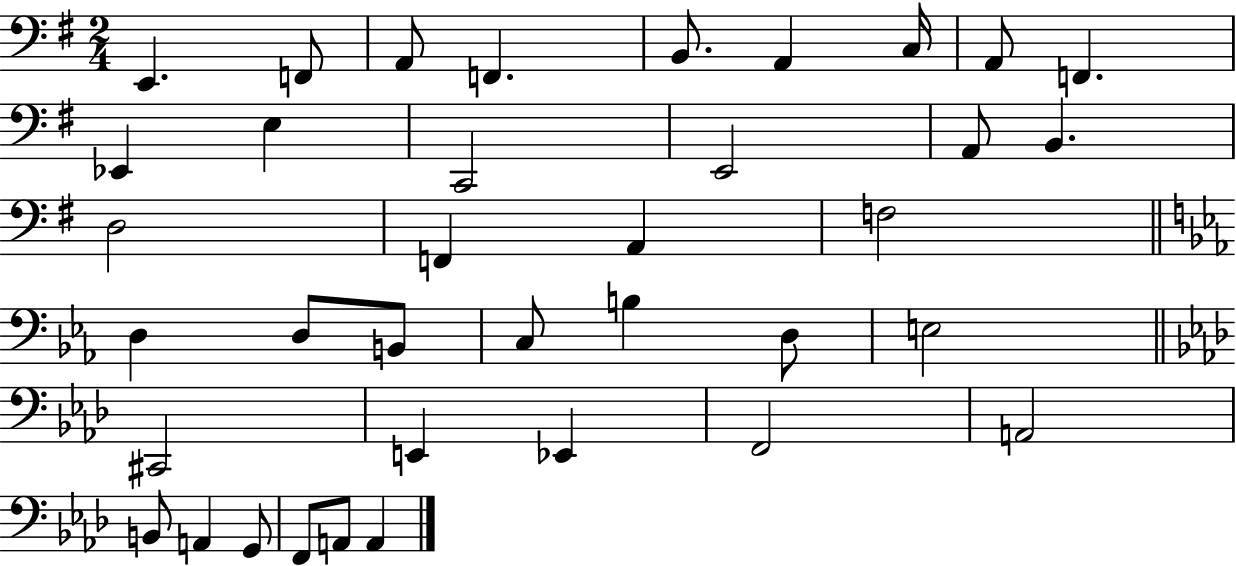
{
  \clef bass
  \numericTimeSignature
  \time 2/4
  \key g \major
  e,4. f,8 | a,8 f,4. | b,8. a,4 c16 | a,8 f,4. | \break ees,4 e4 | c,2 | e,2 | a,8 b,4. | \break d2 | f,4 a,4 | f2 | \bar "||" \break \key ees \major d4 d8 b,8 | c8 b4 d8 | e2 | \bar "||" \break \key aes \major cis,2 | e,4 ees,4 | f,2 | a,2 | \break b,8 a,4 g,8 | f,8 a,8 a,4 | \bar "|."
}